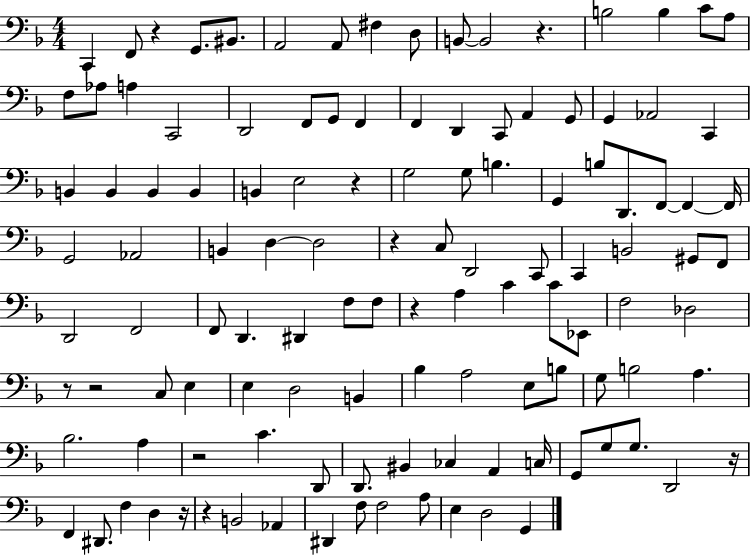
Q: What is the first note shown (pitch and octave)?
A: C2